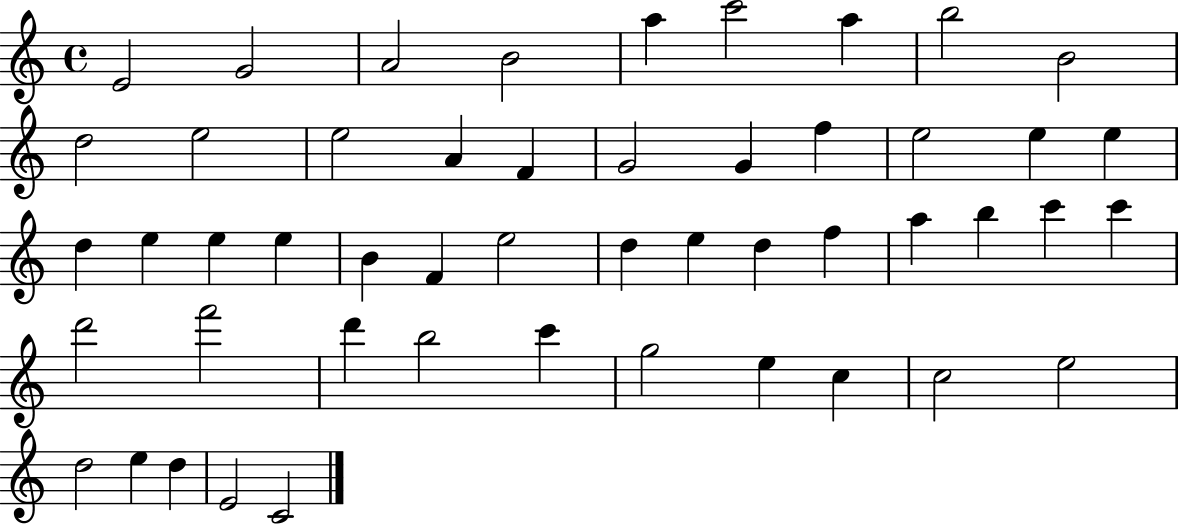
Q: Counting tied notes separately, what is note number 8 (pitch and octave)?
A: B5